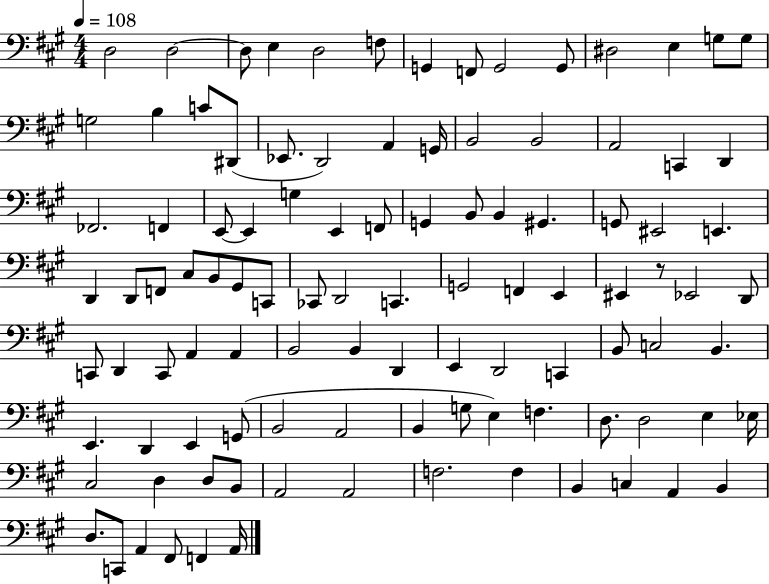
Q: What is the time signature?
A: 4/4